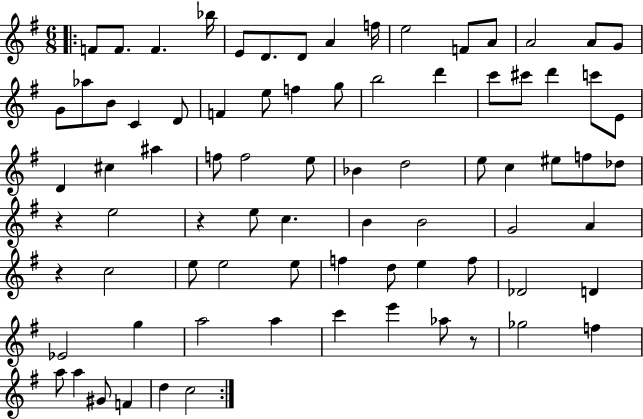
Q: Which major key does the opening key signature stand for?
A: G major